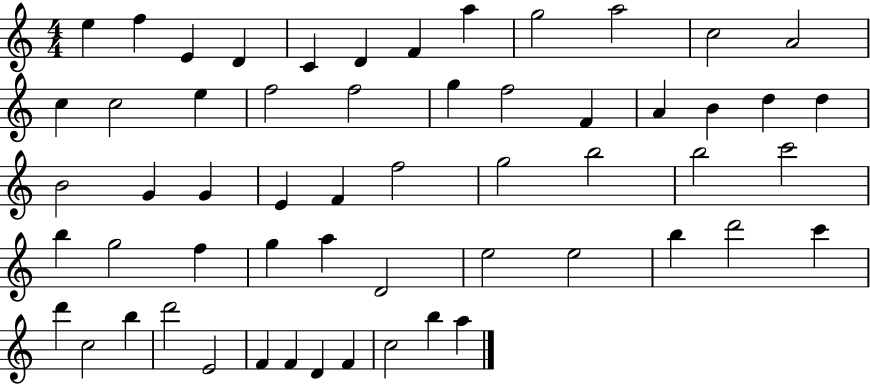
E5/q F5/q E4/q D4/q C4/q D4/q F4/q A5/q G5/h A5/h C5/h A4/h C5/q C5/h E5/q F5/h F5/h G5/q F5/h F4/q A4/q B4/q D5/q D5/q B4/h G4/q G4/q E4/q F4/q F5/h G5/h B5/h B5/h C6/h B5/q G5/h F5/q G5/q A5/q D4/h E5/h E5/h B5/q D6/h C6/q D6/q C5/h B5/q D6/h E4/h F4/q F4/q D4/q F4/q C5/h B5/q A5/q